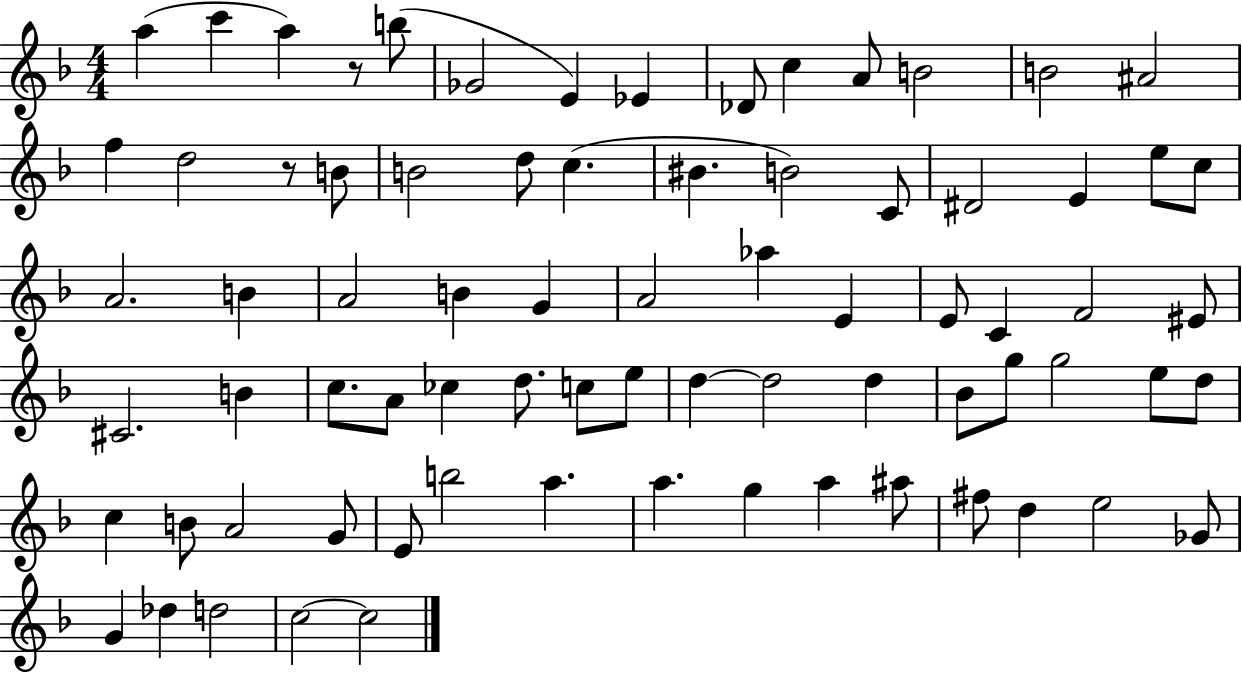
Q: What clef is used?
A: treble